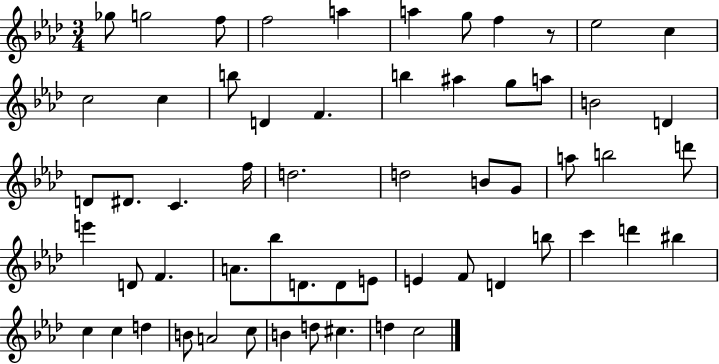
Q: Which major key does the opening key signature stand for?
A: Ab major